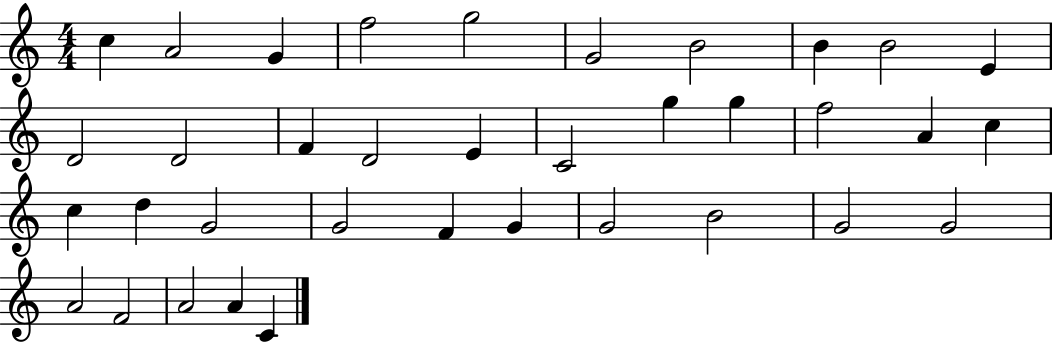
{
  \clef treble
  \numericTimeSignature
  \time 4/4
  \key c \major
  c''4 a'2 g'4 | f''2 g''2 | g'2 b'2 | b'4 b'2 e'4 | \break d'2 d'2 | f'4 d'2 e'4 | c'2 g''4 g''4 | f''2 a'4 c''4 | \break c''4 d''4 g'2 | g'2 f'4 g'4 | g'2 b'2 | g'2 g'2 | \break a'2 f'2 | a'2 a'4 c'4 | \bar "|."
}